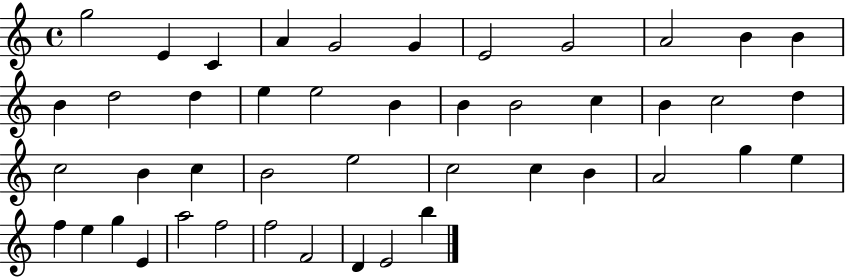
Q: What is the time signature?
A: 4/4